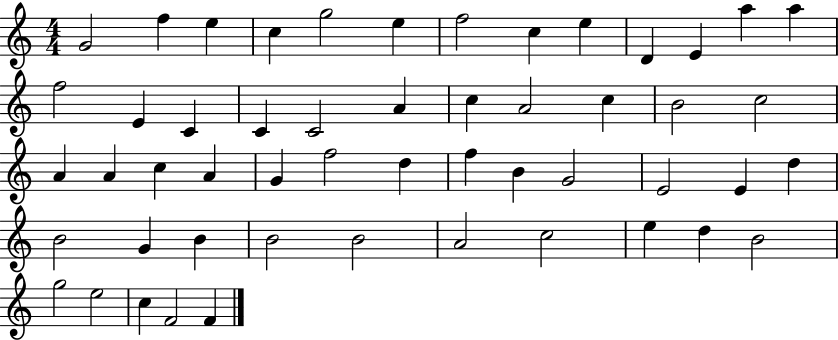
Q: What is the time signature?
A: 4/4